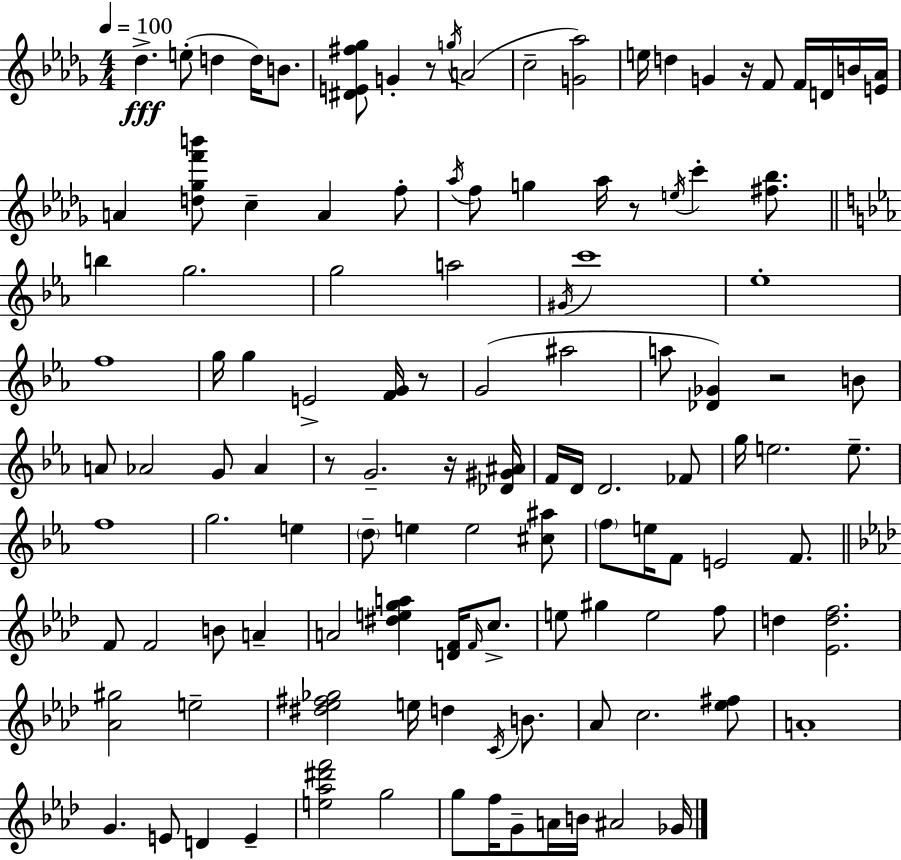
{
  \clef treble
  \numericTimeSignature
  \time 4/4
  \key bes \minor
  \tempo 4 = 100
  des''4.->\fff e''8-.( d''4 d''16) b'8. | <dis' e' fis'' ges''>8 g'4-. r8 \acciaccatura { g''16 }( a'2 | c''2-- <g' aes''>2) | e''16 d''4 g'4 r16 f'8 f'16 d'16 b'16 <e' aes'>16 | \break a'4 <d'' ges'' f''' b'''>8 c''4-- a'4 f''8-. | \acciaccatura { aes''16 } f''8 g''4 aes''16 r8 \acciaccatura { e''16 } c'''4-. <fis'' bes''>8. | \bar "||" \break \key ees \major b''4 g''2. | g''2 a''2 | \acciaccatura { gis'16 } c'''1 | ees''1-. | \break f''1 | g''16 g''4 e'2-> <f' g'>16 r8 | g'2( ais''2 | a''8 <des' ges'>4) r2 b'8 | \break a'8 aes'2 g'8 aes'4 | r8 g'2.-- r16 <des' gis' ais'>16 | f'16 d'16 d'2. fes'8 | g''16 e''2. e''8.-- | \break f''1 | g''2. e''4 | \parenthesize d''8-- e''4 e''2 <cis'' ais''>8 | \parenthesize f''8 e''16 f'8 e'2 f'8. | \break \bar "||" \break \key aes \major f'8 f'2 b'8 a'4-- | a'2 <dis'' e'' g'' a''>4 <d' f'>16 \grace { f'16 } c''8.-> | e''8 gis''4 e''2 f''8 | d''4 <ees' d'' f''>2. | \break <aes' gis''>2 e''2-- | <dis'' ees'' fis'' ges''>2 e''16 d''4 \acciaccatura { c'16 } b'8. | aes'8 c''2. <ees'' fis''>8 | a'1-. | \break g'4. e'8 d'4 e'4-- | <e'' aes'' dis''' f'''>2 g''2 | g''8 f''16 g'8-- a'16 b'16 ais'2 ges'16 | \bar "|."
}